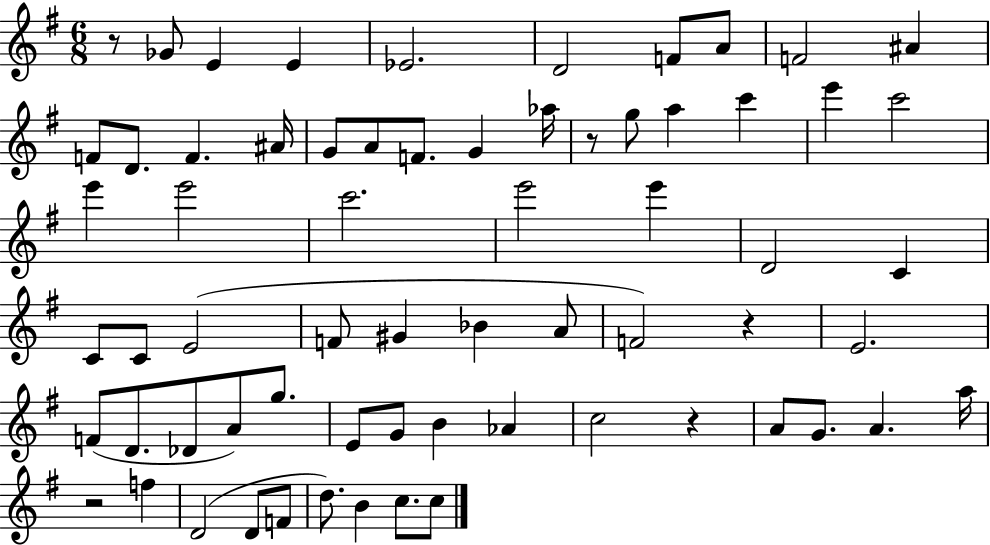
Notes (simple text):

R/e Gb4/e E4/q E4/q Eb4/h. D4/h F4/e A4/e F4/h A#4/q F4/e D4/e. F4/q. A#4/s G4/e A4/e F4/e. G4/q Ab5/s R/e G5/e A5/q C6/q E6/q C6/h E6/q E6/h C6/h. E6/h E6/q D4/h C4/q C4/e C4/e E4/h F4/e G#4/q Bb4/q A4/e F4/h R/q E4/h. F4/e D4/e. Db4/e A4/e G5/e. E4/e G4/e B4/q Ab4/q C5/h R/q A4/e G4/e. A4/q. A5/s R/h F5/q D4/h D4/e F4/e D5/e. B4/q C5/e. C5/e